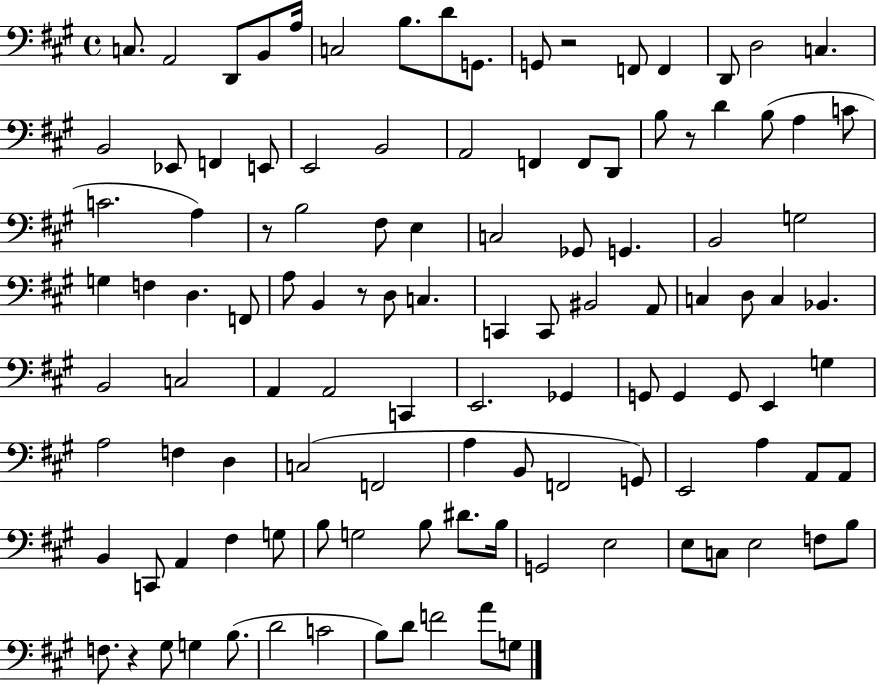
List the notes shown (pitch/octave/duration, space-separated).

C3/e. A2/h D2/e B2/e A3/s C3/h B3/e. D4/e G2/e. G2/e R/h F2/e F2/q D2/e D3/h C3/q. B2/h Eb2/e F2/q E2/e E2/h B2/h A2/h F2/q F2/e D2/e B3/e R/e D4/q B3/e A3/q C4/e C4/h. A3/q R/e B3/h F#3/e E3/q C3/h Gb2/e G2/q. B2/h G3/h G3/q F3/q D3/q. F2/e A3/e B2/q R/e D3/e C3/q. C2/q C2/e B#2/h A2/e C3/q D3/e C3/q Bb2/q. B2/h C3/h A2/q A2/h C2/q E2/h. Gb2/q G2/e G2/q G2/e E2/q G3/q A3/h F3/q D3/q C3/h F2/h A3/q B2/e F2/h G2/e E2/h A3/q A2/e A2/e B2/q C2/e A2/q F#3/q G3/e B3/e G3/h B3/e D#4/e. B3/s G2/h E3/h E3/e C3/e E3/h F3/e B3/e F3/e. R/q G#3/e G3/q B3/e. D4/h C4/h B3/e D4/e F4/h A4/e G3/e